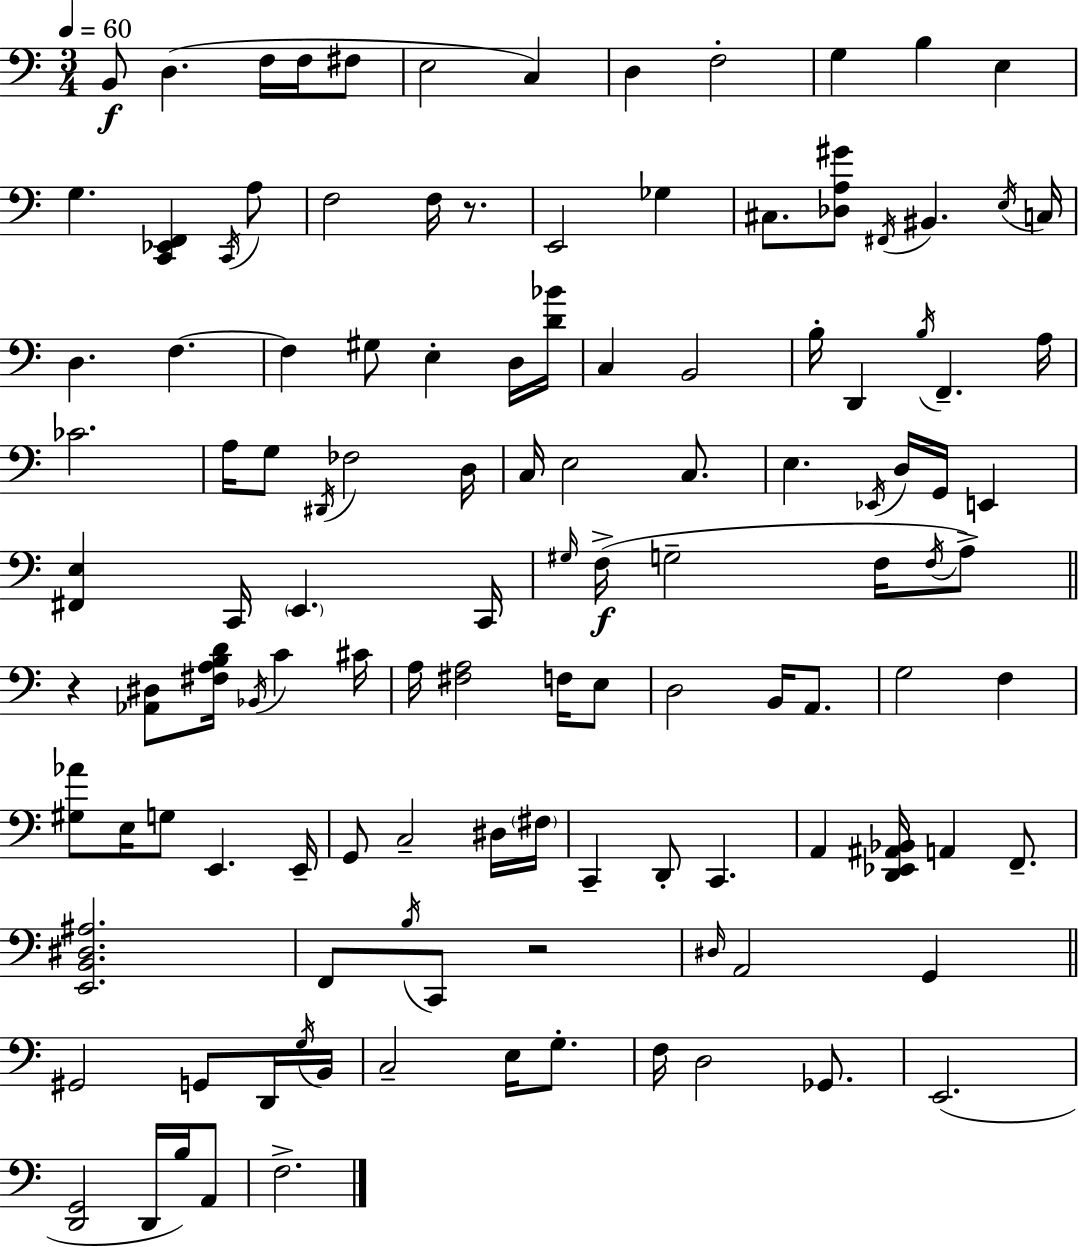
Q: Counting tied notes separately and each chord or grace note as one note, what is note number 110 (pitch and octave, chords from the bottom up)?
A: F3